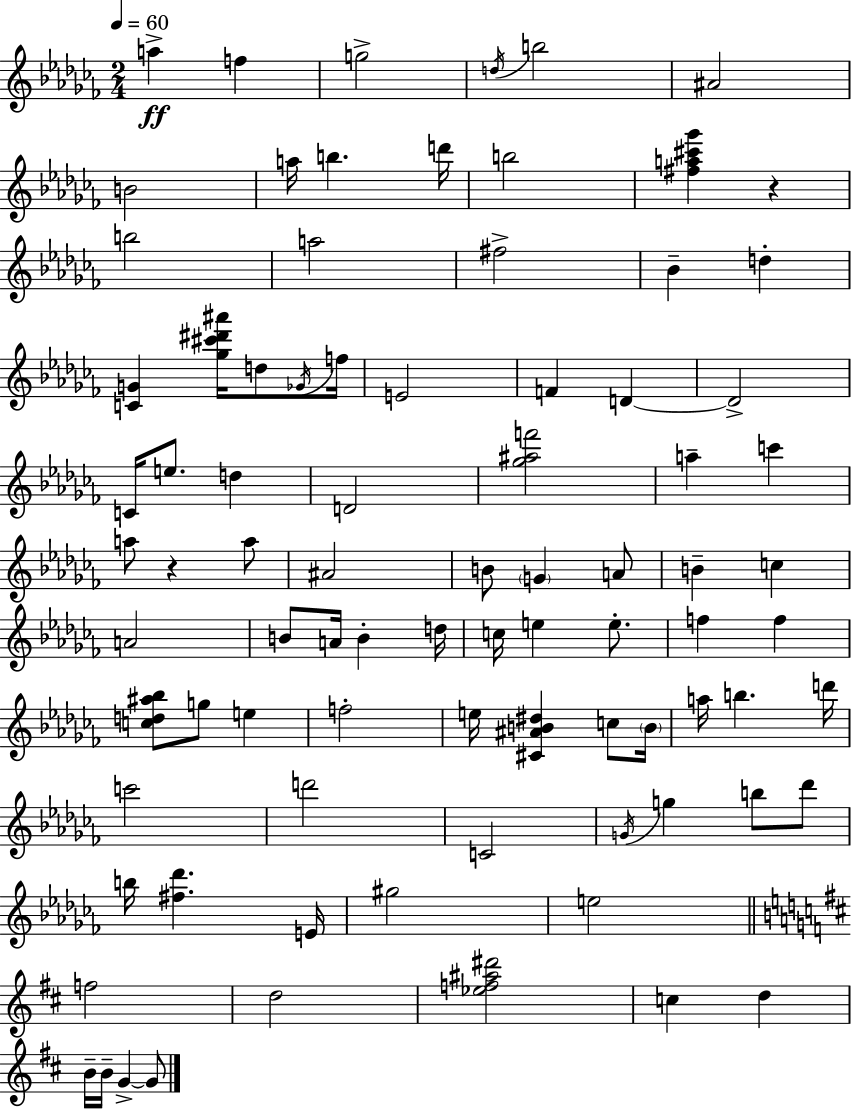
A5/q F5/q G5/h {D5/s} B5/h A#4/h B4/h A5/s B5/q. D6/s B5/h [F#5,A5,C#6,Gb6]/q R/q B5/h A5/h F#5/h Bb4/q D5/q [C4,G4]/q [Gb5,C#6,D#6,A#6]/s D5/e {Gb4/s} F5/s E4/h F4/q D4/q D4/h C4/s E5/e. D5/q D4/h [Gb5,A#5,F6]/h A5/q C6/q A5/e R/q A5/e A#4/h B4/e G4/q A4/e B4/q C5/q A4/h B4/e A4/s B4/q D5/s C5/s E5/q E5/e. F5/q F5/q [C5,D5,A#5,Bb5]/e G5/e E5/q F5/h E5/s [C#4,A#4,B4,D#5]/q C5/e B4/s A5/s B5/q. D6/s C6/h D6/h C4/h {G4/s} G5/q B5/e Db6/e B5/s [F#5,Db6]/q. E4/s G#5/h E5/h F5/h D5/h [Eb5,F5,A#5,D#6]/h C5/q D5/q B4/s B4/s G4/q G4/e